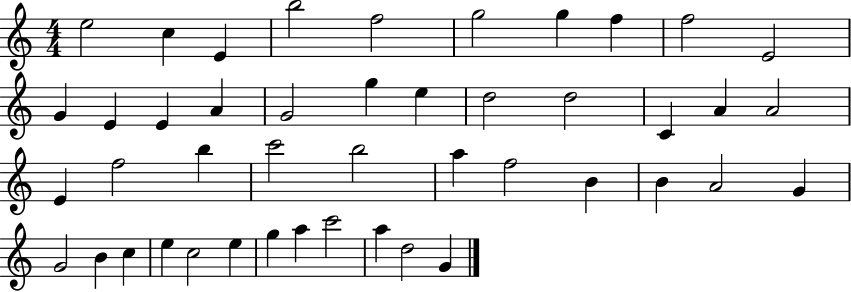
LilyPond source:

{
  \clef treble
  \numericTimeSignature
  \time 4/4
  \key c \major
  e''2 c''4 e'4 | b''2 f''2 | g''2 g''4 f''4 | f''2 e'2 | \break g'4 e'4 e'4 a'4 | g'2 g''4 e''4 | d''2 d''2 | c'4 a'4 a'2 | \break e'4 f''2 b''4 | c'''2 b''2 | a''4 f''2 b'4 | b'4 a'2 g'4 | \break g'2 b'4 c''4 | e''4 c''2 e''4 | g''4 a''4 c'''2 | a''4 d''2 g'4 | \break \bar "|."
}